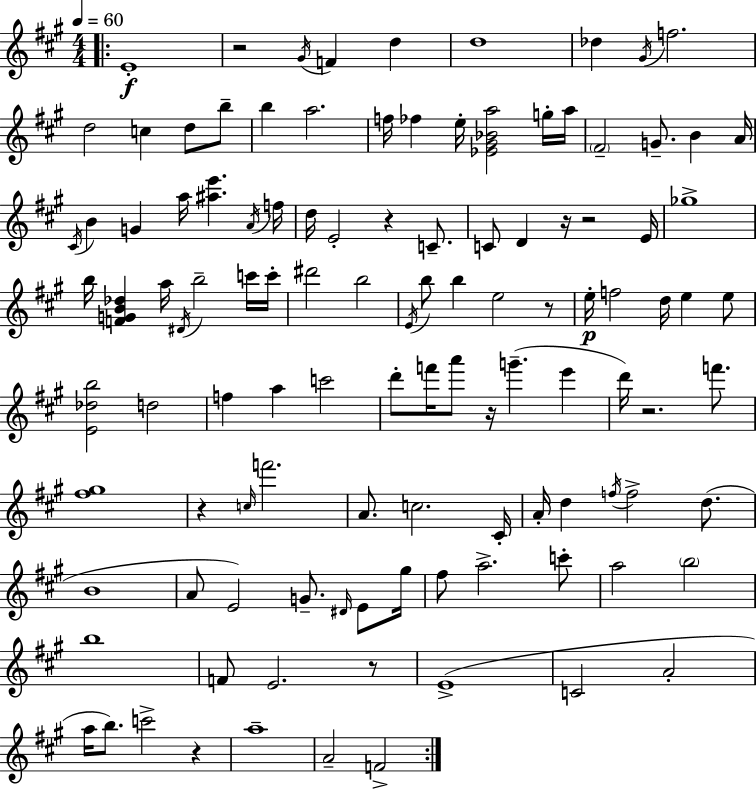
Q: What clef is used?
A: treble